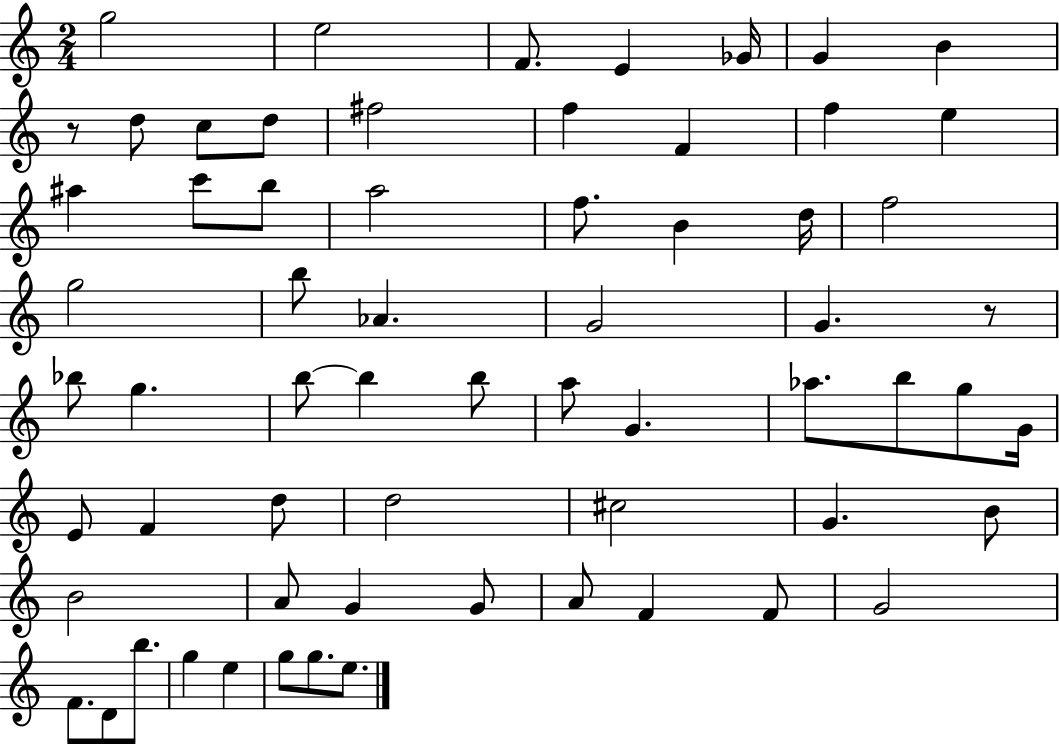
X:1
T:
M:2/4
L:1/8
K:C
g4 | e4 | F3/2 E2 _G/2 | G2 B2 |
z d c d | ^f4 | f2 F2 | f2 e2 |
^a2 c' b | a4 | f3/2 B2 d/2 | f4 |
g4 | b _A3 | G4 | G3 z |
_b g3 | b- b2 b | a G3 | _a3/2 b g G/2 |
E F2 d | d4 | ^c4 | G3 B |
B4 | A G2 G | A F2 F | G4 |
F3/2 D b3/2 | g2 e2 | g g3/2 e3/2 |]